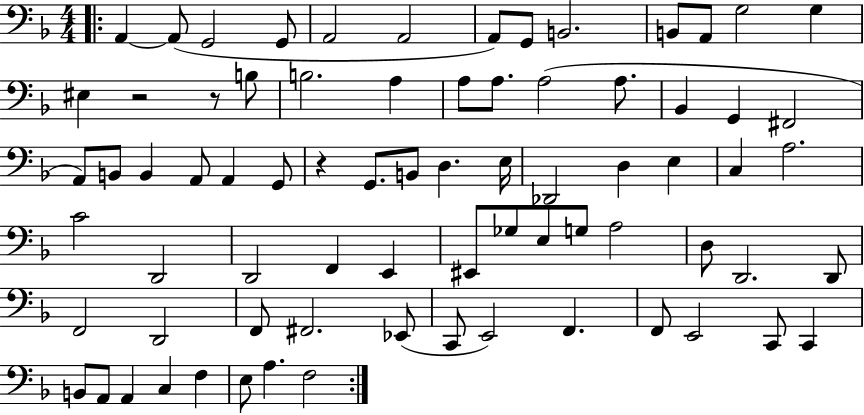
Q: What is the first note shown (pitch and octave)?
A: A2